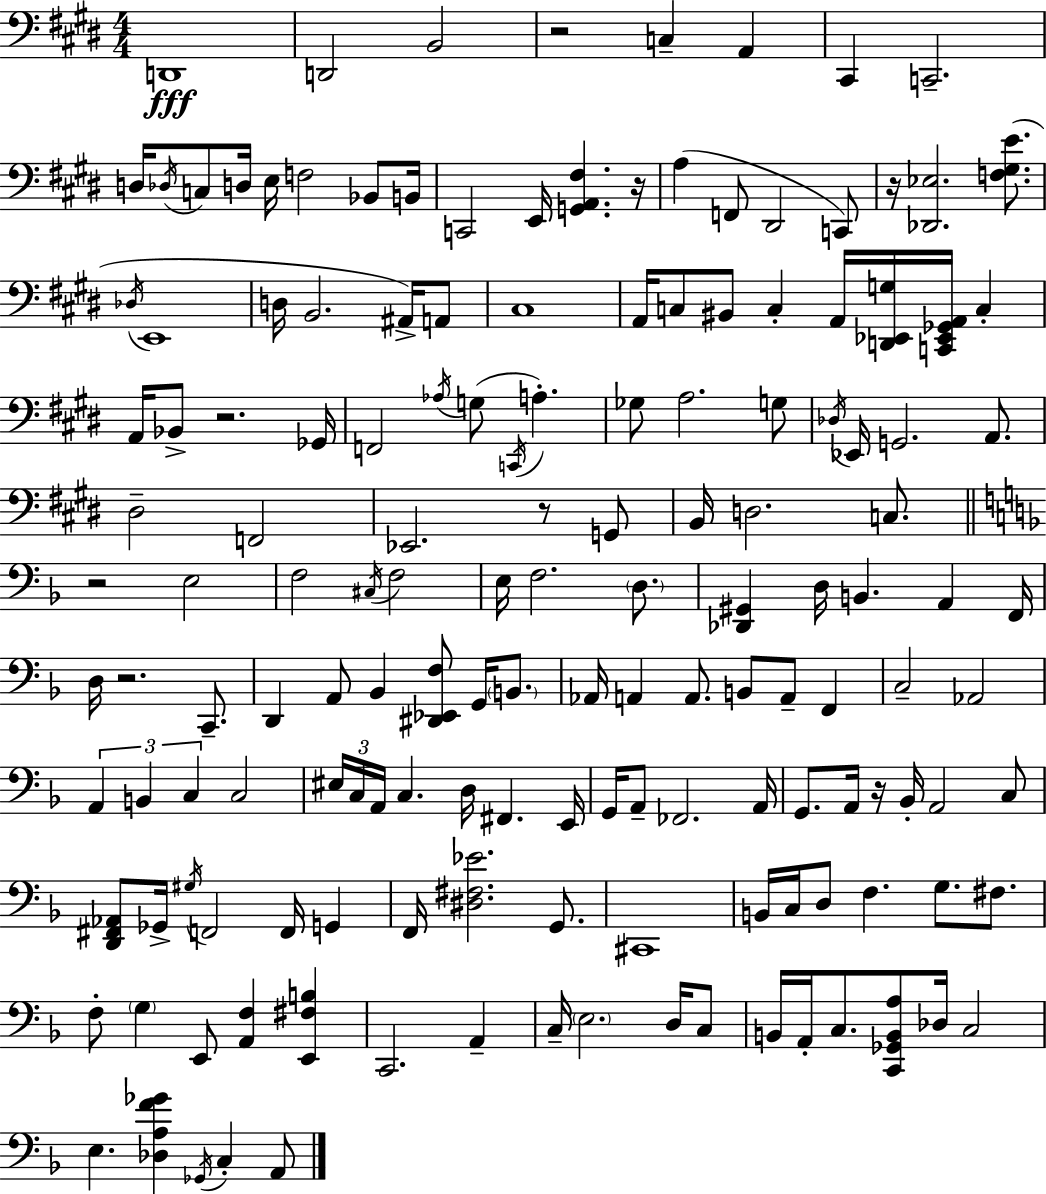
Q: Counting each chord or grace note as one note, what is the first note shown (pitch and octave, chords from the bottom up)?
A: D2